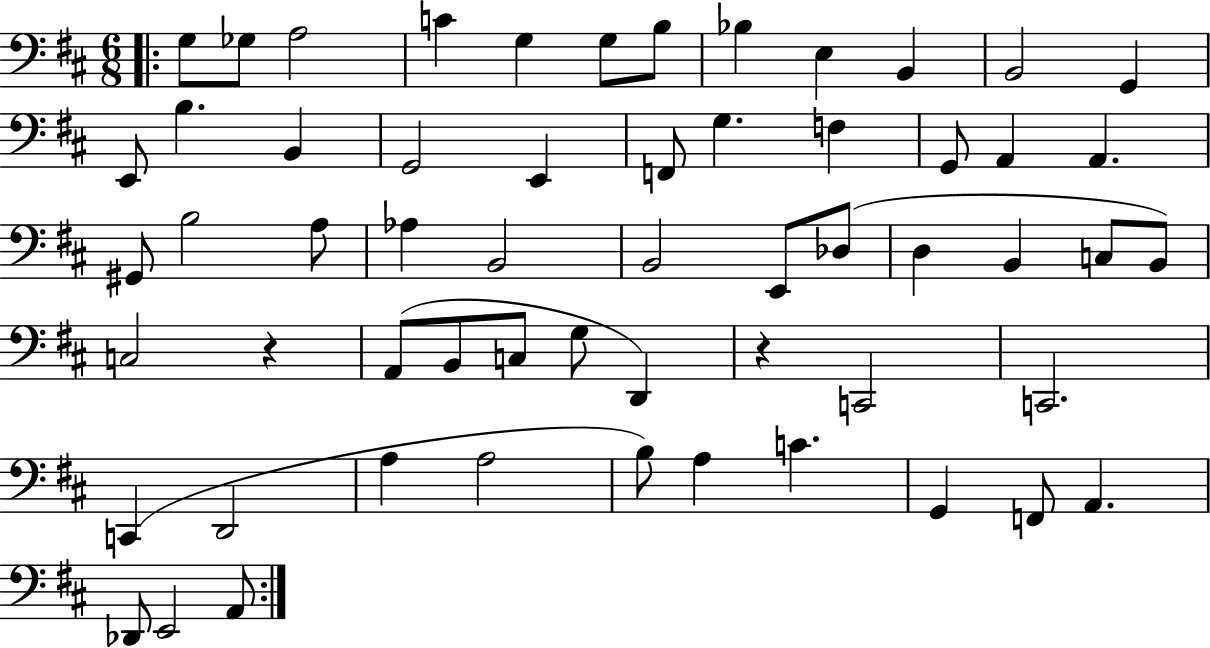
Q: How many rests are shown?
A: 2